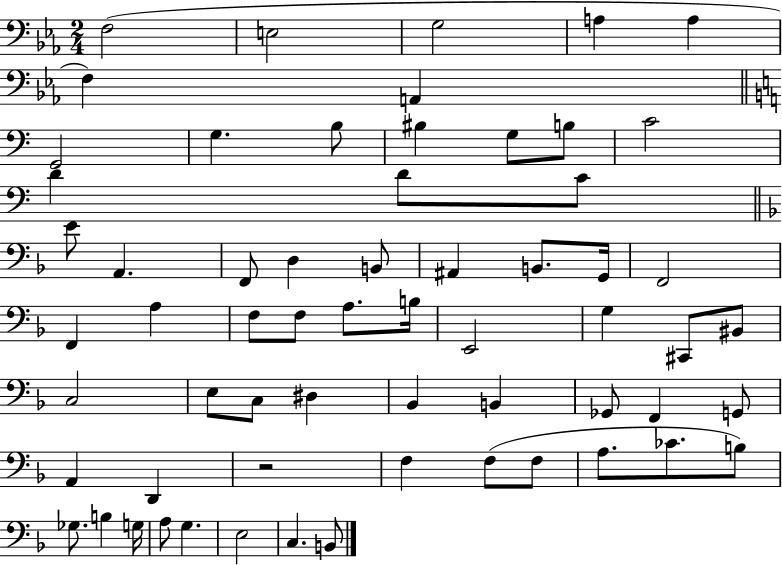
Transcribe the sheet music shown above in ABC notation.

X:1
T:
M:2/4
L:1/8
K:Eb clef=bass
(F,4 | =E,4 | G,4 | =A,2 =A,2 |
F,2) =A,,2 ||
K:C clef=bass
G,,4 | G,3 B, | ^B,2 G, =B, | C4 |
D2 D C ||
K:Dm clef=bass
E A,,3 | F,, D,2 =B,, | ^A,,2 =B,,3/2 G,,/2 | F,,4 |
F,,2 A,2 | F, F, A,3/2 =B,/2 | E,,4 | G,2 ^C,, ^B,, |
C,4 | E, C, ^D,2 | B,,2 =B,,2 | _G,, F,,2 =G,, |
A,,2 D,,2 | z4 | F,2 (F, F, | A,3/2 _C3/2 =B,) |
_G,3/2 =B,2 =G,/2 | A, G,3 | E,4 | C,3 =B,, |]